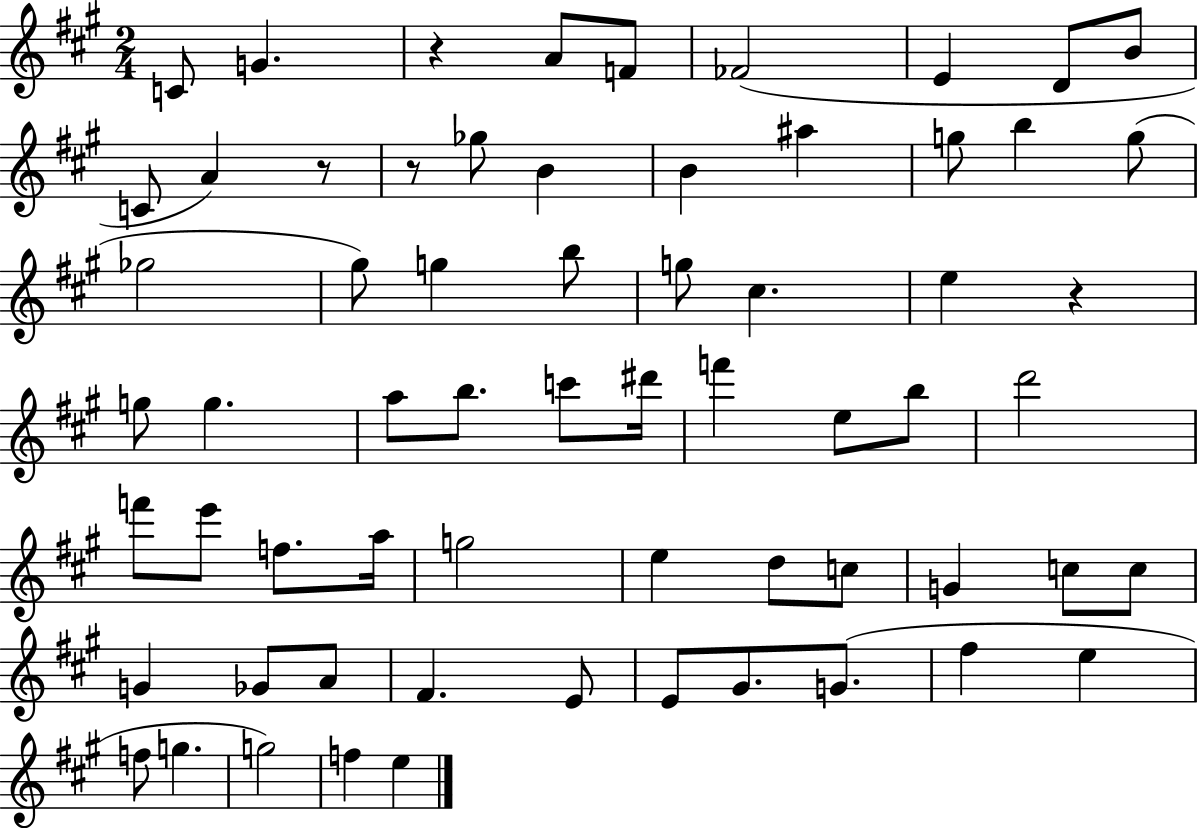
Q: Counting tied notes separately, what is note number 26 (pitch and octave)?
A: G5